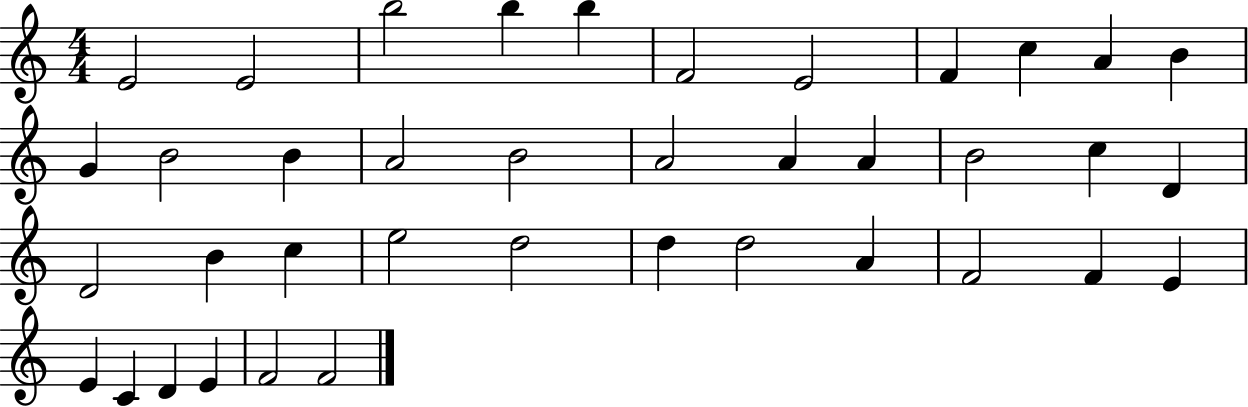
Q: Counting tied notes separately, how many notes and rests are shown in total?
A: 39